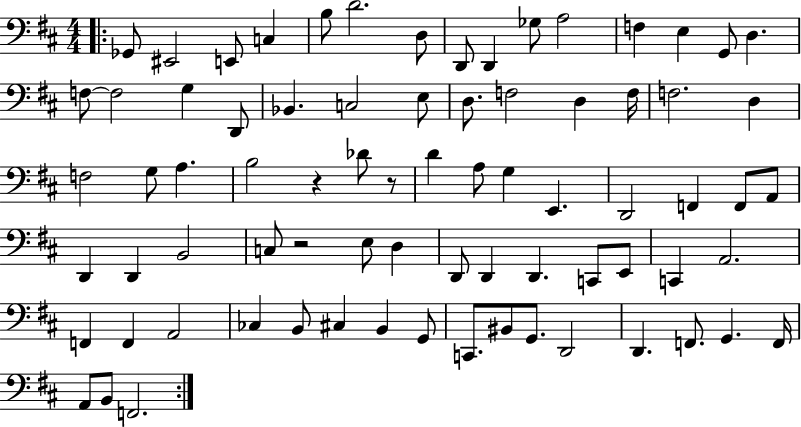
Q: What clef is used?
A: bass